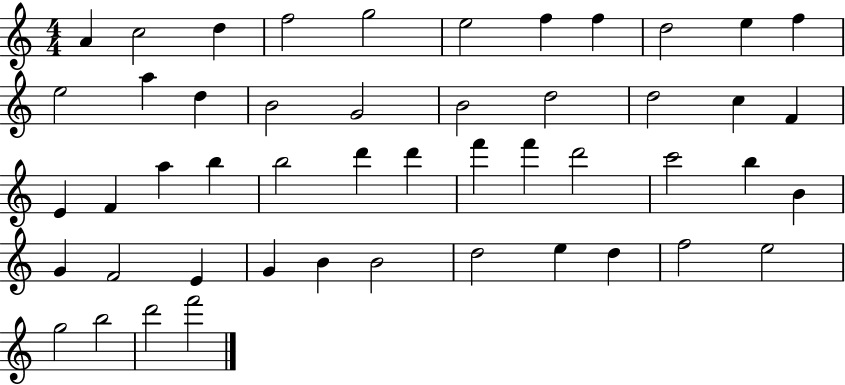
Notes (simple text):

A4/q C5/h D5/q F5/h G5/h E5/h F5/q F5/q D5/h E5/q F5/q E5/h A5/q D5/q B4/h G4/h B4/h D5/h D5/h C5/q F4/q E4/q F4/q A5/q B5/q B5/h D6/q D6/q F6/q F6/q D6/h C6/h B5/q B4/q G4/q F4/h E4/q G4/q B4/q B4/h D5/h E5/q D5/q F5/h E5/h G5/h B5/h D6/h F6/h